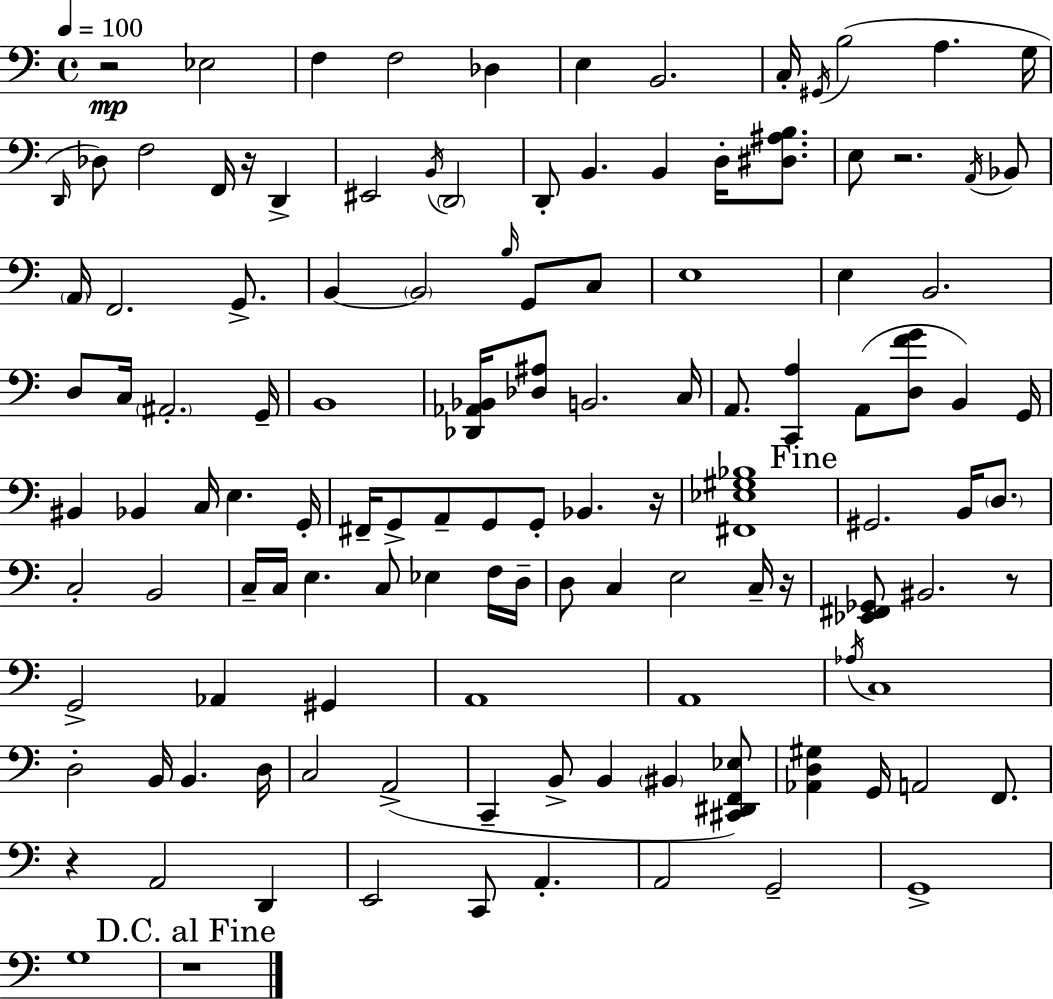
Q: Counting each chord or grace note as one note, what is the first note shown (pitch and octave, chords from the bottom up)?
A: Eb3